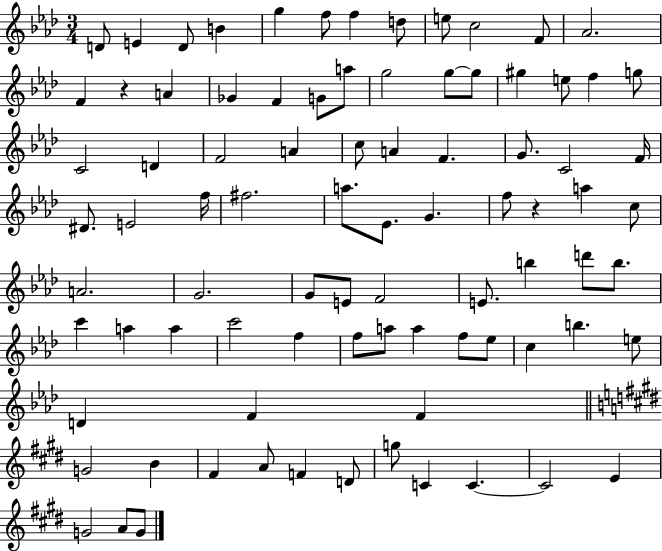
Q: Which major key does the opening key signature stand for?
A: Ab major